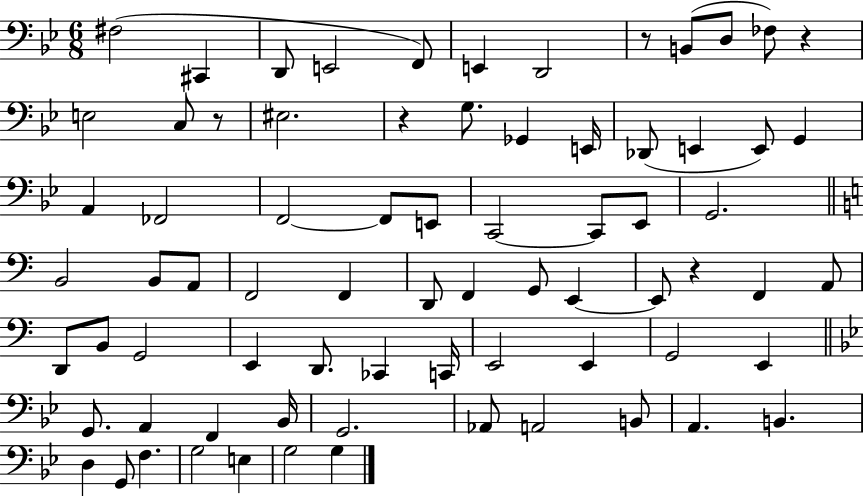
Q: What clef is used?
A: bass